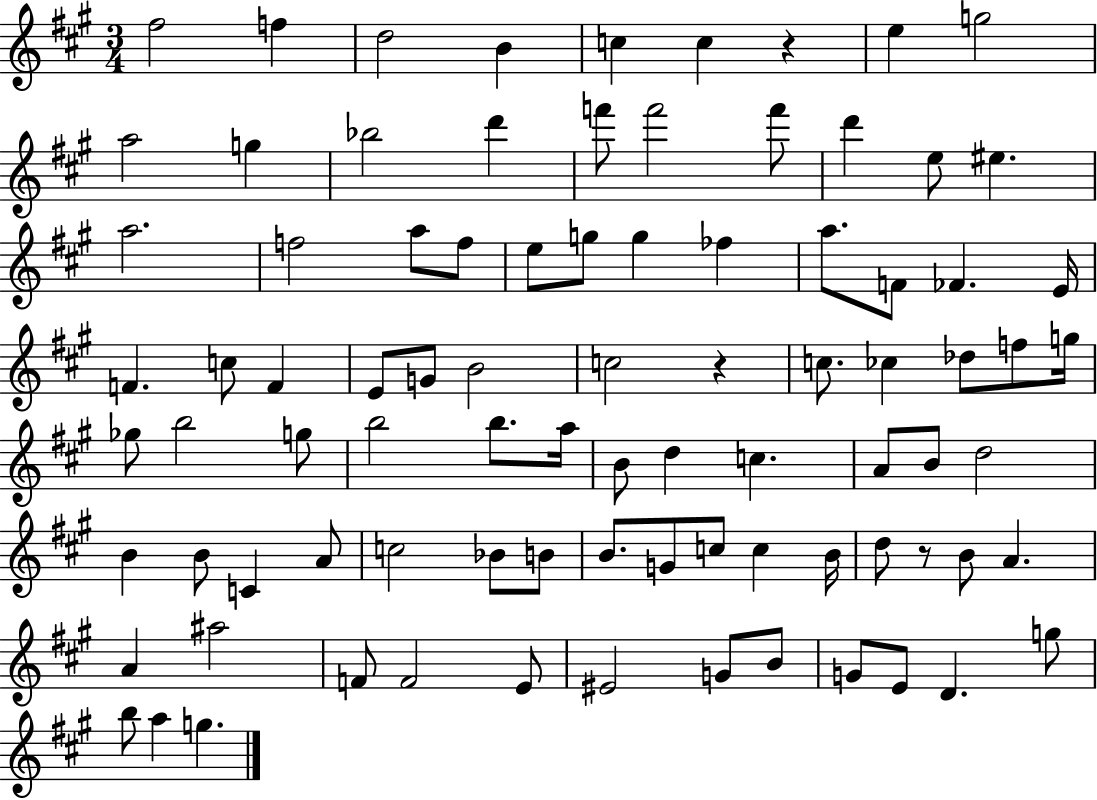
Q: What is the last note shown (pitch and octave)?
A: G5